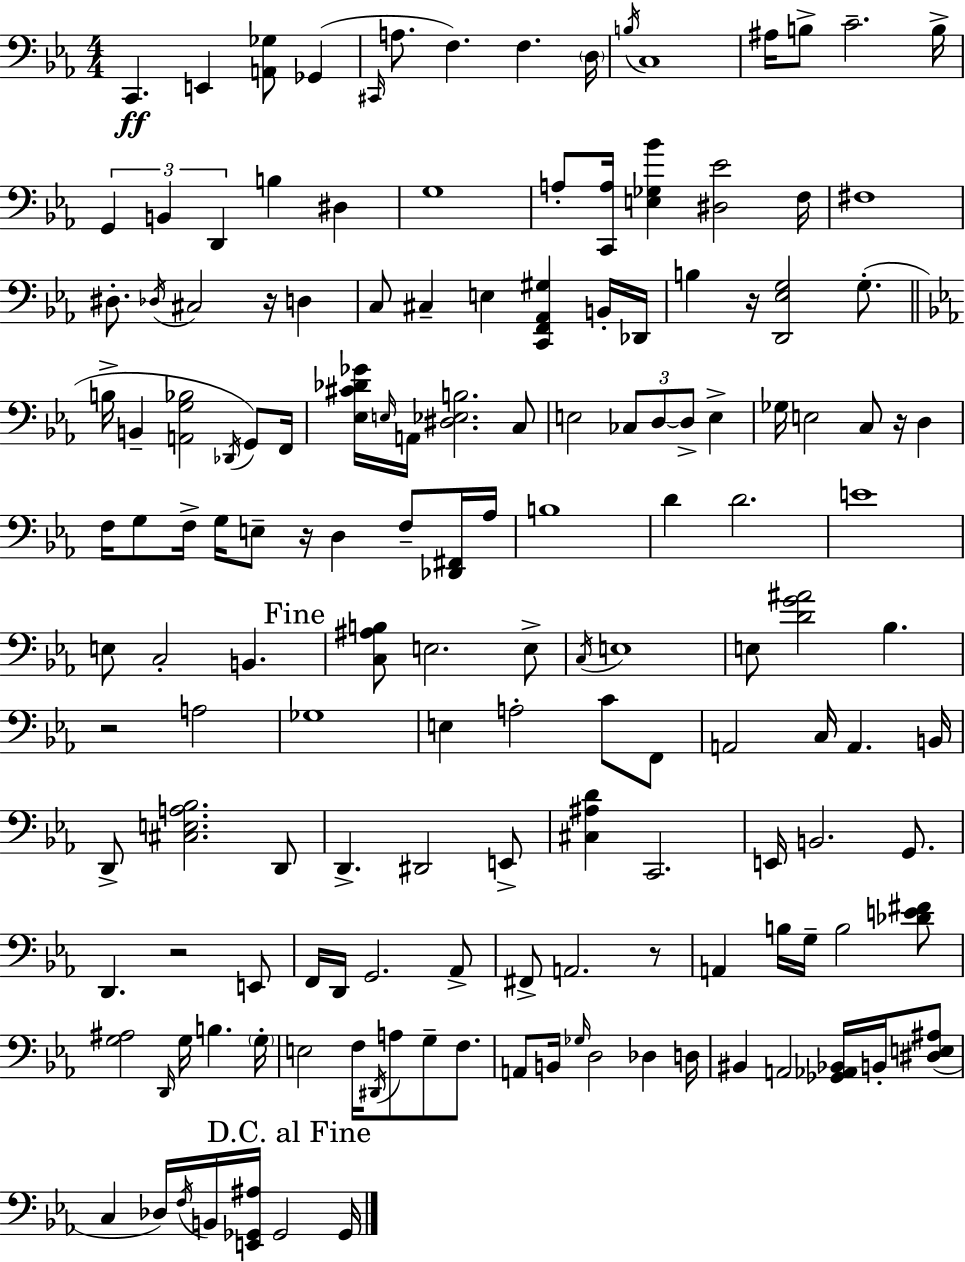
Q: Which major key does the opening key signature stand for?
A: Eb major